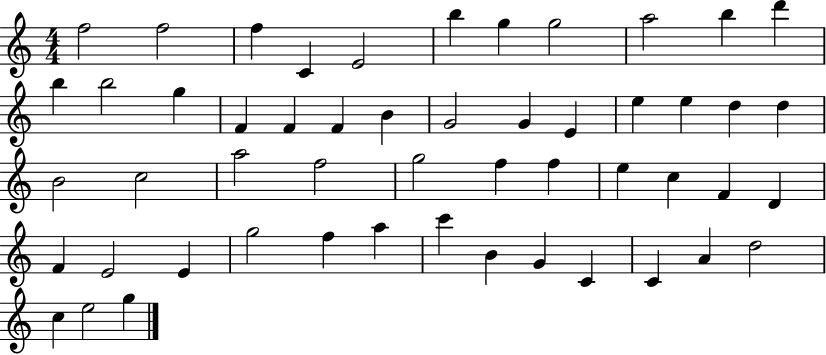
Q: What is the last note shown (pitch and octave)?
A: G5